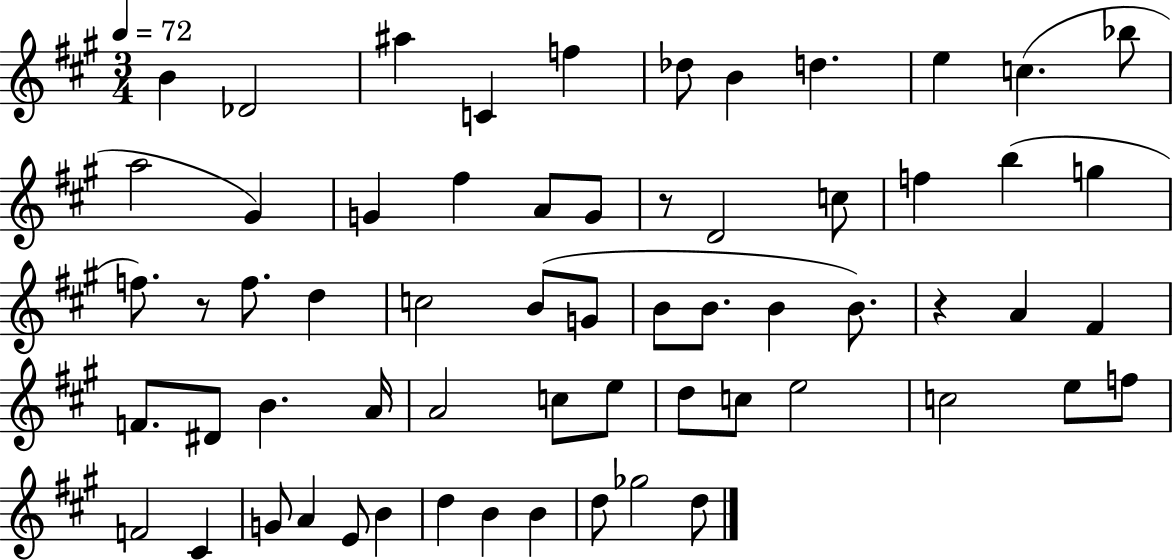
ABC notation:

X:1
T:
M:3/4
L:1/8
Q:1/4=72
K:A
B2 _D4 | ^a2 =C2 =f2 | _d B2 =d3 | e2 (=c3 _b |
a4 G2) | =G2 f2 A =G | z D4 =c | =f2 (b2 =g2 |
=f3/2) z =f3/2 d2 | =c4 (B =G | B B3/2 B2 B3/2) | z2 A2 F2 |
=F3/2 ^D B3 A/2 | A4 =c e | d =c e4 | =c4 e =f |
=F4 C2 | =G A2 E B2 | d2 B2 B2 | d _g4 d |]